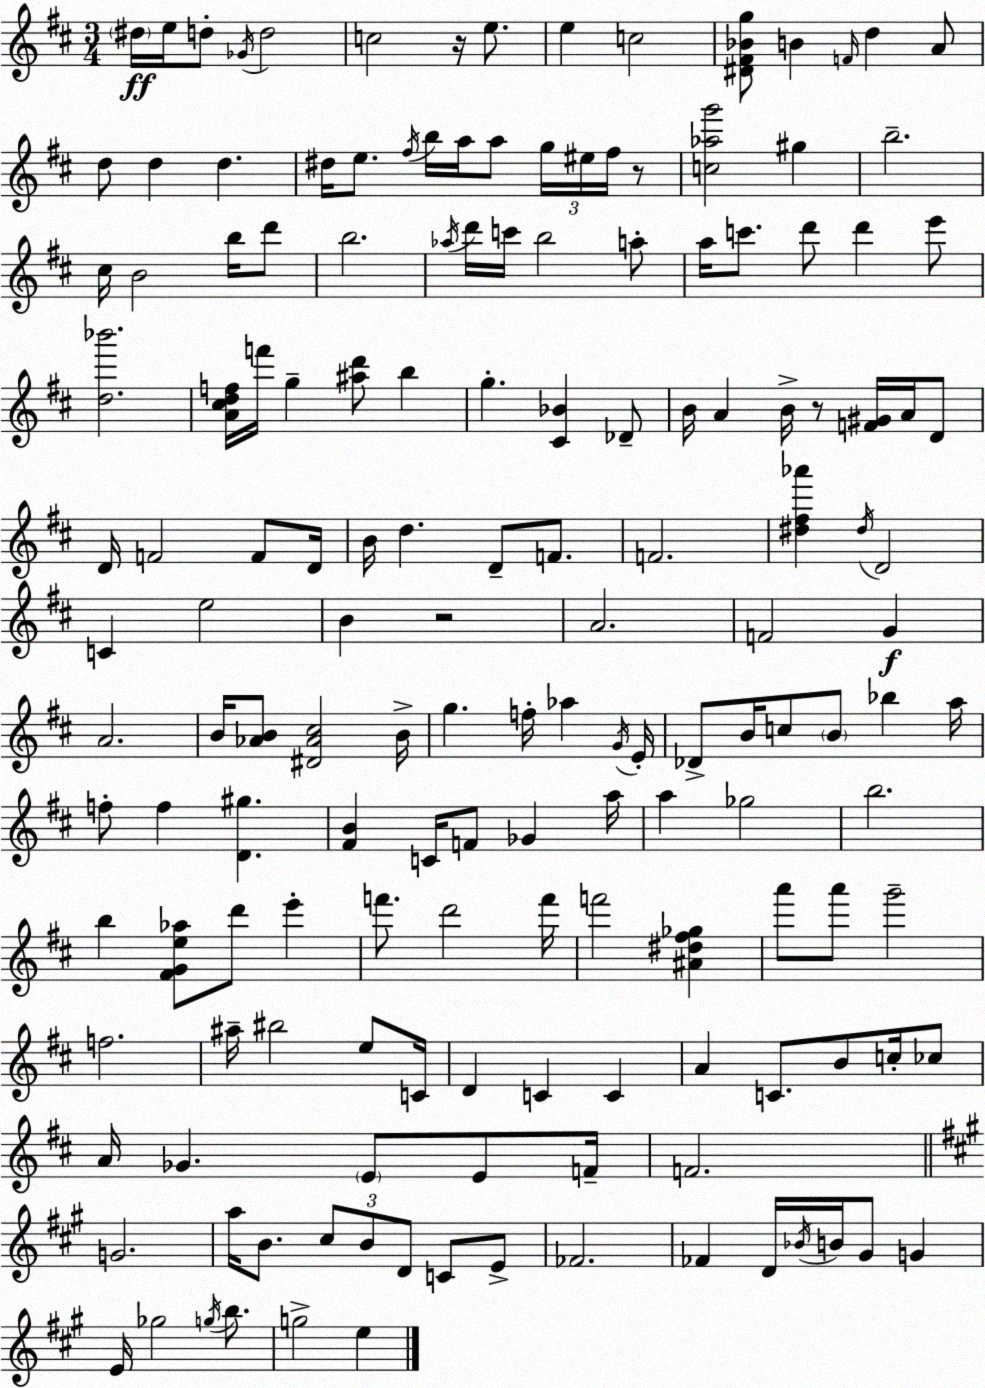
X:1
T:
M:3/4
L:1/8
K:D
!ff!^d/2 e/2 .=d {/_G/2} =d4 | =c4 z/2 e3/2 | e2 =c4 | [^DF_Bg] =B2 {=F/2} =d2 A |
d d2 d3 | ^d/2 e3/2 {/f/2} b/2 a/2 a (3g/2 ^e/2 f/2 z | [=c_ag']4 ^g2 | !tenuto!b6 |
c/2 B4 b/2 d' | b6 | {/_a/2} d'/2 =c'/2 b4 .=a | a/2 =c'3/2 d' d'2 e' |
[d_b']6 | [Acd=f]/2 =f'/2 !tenuto!g2 [^ad'] b2 | .g3 [C_B]2 !tenuto!_D | B/2 A2 !accent!B/2 z [=F^G]/2 A/2 D |
D/2 =F4 =F D/2 | B/2 d3 !tenuto!D =F3/2 | =F6 | [^df_a']2 {/^d/2} =D4 |
=C2 e4 | B2 z4 | A6 | =F4 !f!G2 |
A6 | B/2 [_AB] [^D_Ac]4 !accent!B/2 | g3 .=f/2 _a2 {/G/2} .E/2 | !accent!_D B/2 =c B _b2 a/2 |
.=f =f2 [D^g]3 | [FB]2 =C/2 =F _G2 a/2 | a2 _g4 | b6 |
b2 [FGe_a] d' .e'2 | =f'3/2 d'4 =f'/2 | =f'4 [^A^d^f_g]2 | a' a' !tenuto!g'4 |
=f6 | !tenuto!^a/2 ^b4 e =C/2 | D2 =C2 =C2 | A2 =C3/2 B .=c/2 _c |
A/2 _G3 E E !tenuto!=F/2 | =F6 ||
K:A
=G6 | a/2 B3/2 (3c B D =C !accent!E | _F6 | _F2 D/2 {/_B/2} =B/2 G =G2 |
E/2 _g4 {/=g/2} b3/2 | !accent!=g4 e2 |]